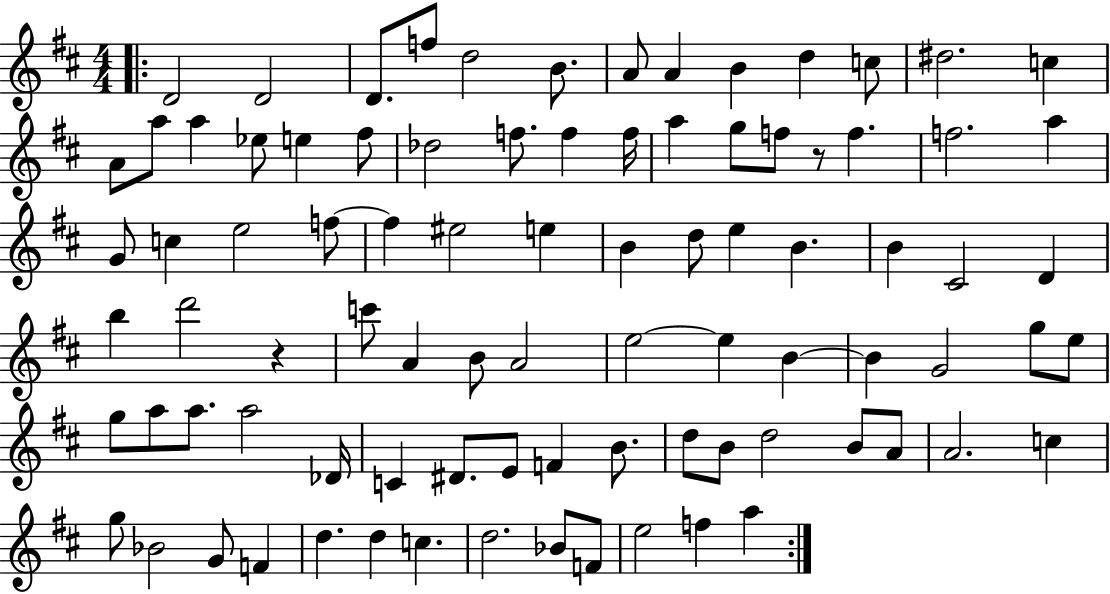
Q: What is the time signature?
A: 4/4